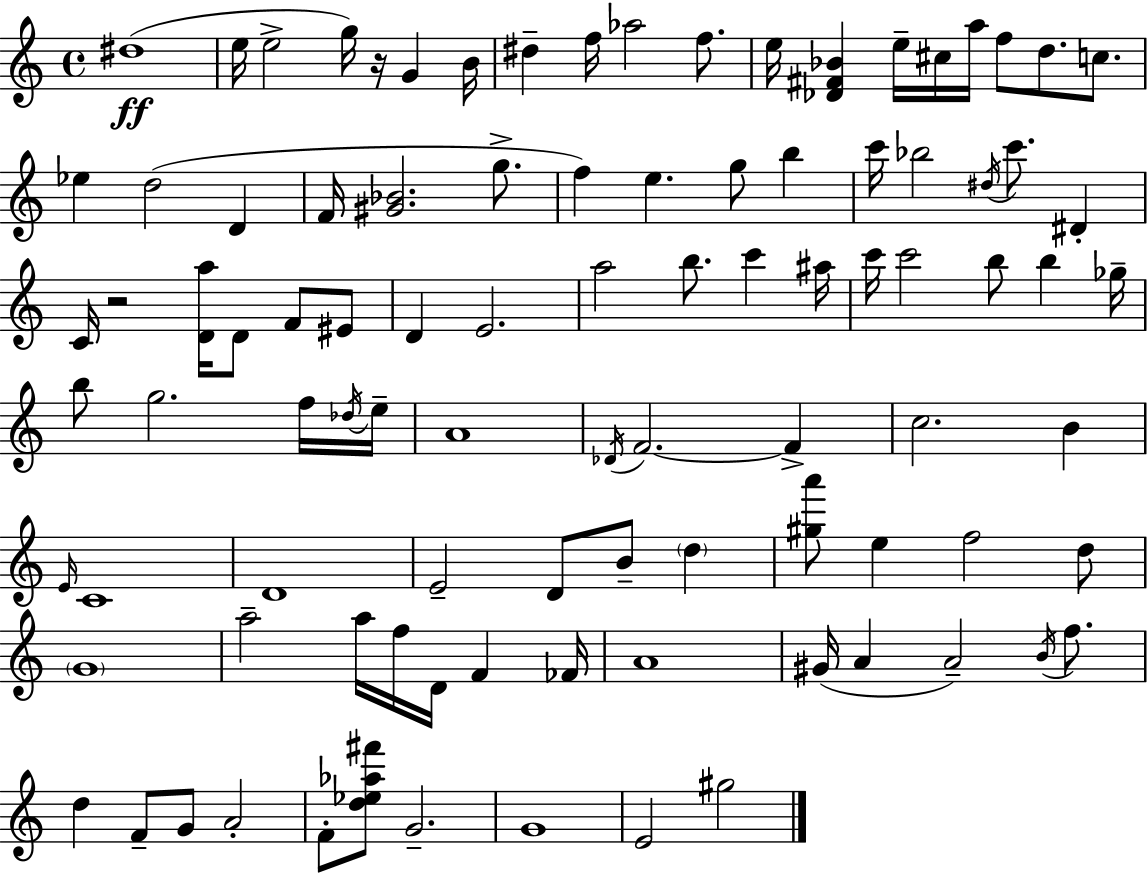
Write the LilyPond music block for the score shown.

{
  \clef treble
  \time 4/4
  \defaultTimeSignature
  \key c \major
  dis''1(\ff | e''16 e''2-> g''16) r16 g'4 b'16 | dis''4-- f''16 aes''2 f''8. | e''16 <des' fis' bes'>4 e''16-- cis''16 a''16 f''8 d''8. c''8. | \break ees''4 d''2( d'4 | f'16 <gis' bes'>2. g''8.-> | f''4) e''4. g''8 b''4 | c'''16 bes''2 \acciaccatura { dis''16 } c'''8. dis'4-. | \break c'16 r2 <d' a''>16 d'8 f'8 eis'8 | d'4 e'2. | a''2 b''8. c'''4 ais''16 | c'''16 c'''2 b''8 b''4 ges''16-- | \break b''8 g''2. f''16 \acciaccatura { des''16 } e''16-- | a'1 | \acciaccatura { des'16 } f'2.~ f'4-> | c''2. b'4 | \break \grace { e'16 } c'1 | d'1 | e'2-- d'8 b'8-- \parenthesize d''4 | <gis'' a'''>8 e''4 f''2 d''8 | \break \parenthesize g'1 | a''2-- a''16 f''16 d'16 f'4 fes'16 | a'1 | gis'16( a'4 a'2--) \acciaccatura { b'16 } f''8. | \break d''4 f'8-- g'8 a'2-. | f'8-. <d'' ees'' aes'' fis'''>8 g'2.-- | g'1 | e'2 gis''2 | \break \bar "|."
}